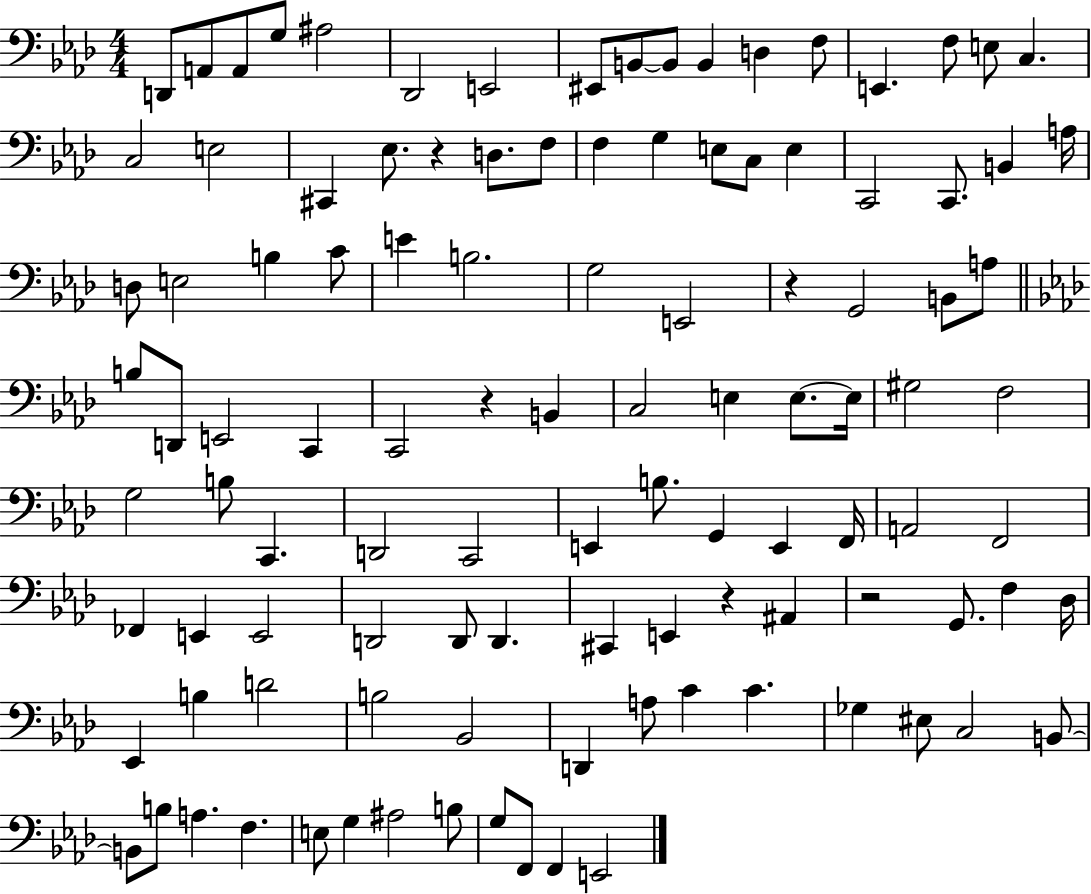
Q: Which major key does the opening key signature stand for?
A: Ab major